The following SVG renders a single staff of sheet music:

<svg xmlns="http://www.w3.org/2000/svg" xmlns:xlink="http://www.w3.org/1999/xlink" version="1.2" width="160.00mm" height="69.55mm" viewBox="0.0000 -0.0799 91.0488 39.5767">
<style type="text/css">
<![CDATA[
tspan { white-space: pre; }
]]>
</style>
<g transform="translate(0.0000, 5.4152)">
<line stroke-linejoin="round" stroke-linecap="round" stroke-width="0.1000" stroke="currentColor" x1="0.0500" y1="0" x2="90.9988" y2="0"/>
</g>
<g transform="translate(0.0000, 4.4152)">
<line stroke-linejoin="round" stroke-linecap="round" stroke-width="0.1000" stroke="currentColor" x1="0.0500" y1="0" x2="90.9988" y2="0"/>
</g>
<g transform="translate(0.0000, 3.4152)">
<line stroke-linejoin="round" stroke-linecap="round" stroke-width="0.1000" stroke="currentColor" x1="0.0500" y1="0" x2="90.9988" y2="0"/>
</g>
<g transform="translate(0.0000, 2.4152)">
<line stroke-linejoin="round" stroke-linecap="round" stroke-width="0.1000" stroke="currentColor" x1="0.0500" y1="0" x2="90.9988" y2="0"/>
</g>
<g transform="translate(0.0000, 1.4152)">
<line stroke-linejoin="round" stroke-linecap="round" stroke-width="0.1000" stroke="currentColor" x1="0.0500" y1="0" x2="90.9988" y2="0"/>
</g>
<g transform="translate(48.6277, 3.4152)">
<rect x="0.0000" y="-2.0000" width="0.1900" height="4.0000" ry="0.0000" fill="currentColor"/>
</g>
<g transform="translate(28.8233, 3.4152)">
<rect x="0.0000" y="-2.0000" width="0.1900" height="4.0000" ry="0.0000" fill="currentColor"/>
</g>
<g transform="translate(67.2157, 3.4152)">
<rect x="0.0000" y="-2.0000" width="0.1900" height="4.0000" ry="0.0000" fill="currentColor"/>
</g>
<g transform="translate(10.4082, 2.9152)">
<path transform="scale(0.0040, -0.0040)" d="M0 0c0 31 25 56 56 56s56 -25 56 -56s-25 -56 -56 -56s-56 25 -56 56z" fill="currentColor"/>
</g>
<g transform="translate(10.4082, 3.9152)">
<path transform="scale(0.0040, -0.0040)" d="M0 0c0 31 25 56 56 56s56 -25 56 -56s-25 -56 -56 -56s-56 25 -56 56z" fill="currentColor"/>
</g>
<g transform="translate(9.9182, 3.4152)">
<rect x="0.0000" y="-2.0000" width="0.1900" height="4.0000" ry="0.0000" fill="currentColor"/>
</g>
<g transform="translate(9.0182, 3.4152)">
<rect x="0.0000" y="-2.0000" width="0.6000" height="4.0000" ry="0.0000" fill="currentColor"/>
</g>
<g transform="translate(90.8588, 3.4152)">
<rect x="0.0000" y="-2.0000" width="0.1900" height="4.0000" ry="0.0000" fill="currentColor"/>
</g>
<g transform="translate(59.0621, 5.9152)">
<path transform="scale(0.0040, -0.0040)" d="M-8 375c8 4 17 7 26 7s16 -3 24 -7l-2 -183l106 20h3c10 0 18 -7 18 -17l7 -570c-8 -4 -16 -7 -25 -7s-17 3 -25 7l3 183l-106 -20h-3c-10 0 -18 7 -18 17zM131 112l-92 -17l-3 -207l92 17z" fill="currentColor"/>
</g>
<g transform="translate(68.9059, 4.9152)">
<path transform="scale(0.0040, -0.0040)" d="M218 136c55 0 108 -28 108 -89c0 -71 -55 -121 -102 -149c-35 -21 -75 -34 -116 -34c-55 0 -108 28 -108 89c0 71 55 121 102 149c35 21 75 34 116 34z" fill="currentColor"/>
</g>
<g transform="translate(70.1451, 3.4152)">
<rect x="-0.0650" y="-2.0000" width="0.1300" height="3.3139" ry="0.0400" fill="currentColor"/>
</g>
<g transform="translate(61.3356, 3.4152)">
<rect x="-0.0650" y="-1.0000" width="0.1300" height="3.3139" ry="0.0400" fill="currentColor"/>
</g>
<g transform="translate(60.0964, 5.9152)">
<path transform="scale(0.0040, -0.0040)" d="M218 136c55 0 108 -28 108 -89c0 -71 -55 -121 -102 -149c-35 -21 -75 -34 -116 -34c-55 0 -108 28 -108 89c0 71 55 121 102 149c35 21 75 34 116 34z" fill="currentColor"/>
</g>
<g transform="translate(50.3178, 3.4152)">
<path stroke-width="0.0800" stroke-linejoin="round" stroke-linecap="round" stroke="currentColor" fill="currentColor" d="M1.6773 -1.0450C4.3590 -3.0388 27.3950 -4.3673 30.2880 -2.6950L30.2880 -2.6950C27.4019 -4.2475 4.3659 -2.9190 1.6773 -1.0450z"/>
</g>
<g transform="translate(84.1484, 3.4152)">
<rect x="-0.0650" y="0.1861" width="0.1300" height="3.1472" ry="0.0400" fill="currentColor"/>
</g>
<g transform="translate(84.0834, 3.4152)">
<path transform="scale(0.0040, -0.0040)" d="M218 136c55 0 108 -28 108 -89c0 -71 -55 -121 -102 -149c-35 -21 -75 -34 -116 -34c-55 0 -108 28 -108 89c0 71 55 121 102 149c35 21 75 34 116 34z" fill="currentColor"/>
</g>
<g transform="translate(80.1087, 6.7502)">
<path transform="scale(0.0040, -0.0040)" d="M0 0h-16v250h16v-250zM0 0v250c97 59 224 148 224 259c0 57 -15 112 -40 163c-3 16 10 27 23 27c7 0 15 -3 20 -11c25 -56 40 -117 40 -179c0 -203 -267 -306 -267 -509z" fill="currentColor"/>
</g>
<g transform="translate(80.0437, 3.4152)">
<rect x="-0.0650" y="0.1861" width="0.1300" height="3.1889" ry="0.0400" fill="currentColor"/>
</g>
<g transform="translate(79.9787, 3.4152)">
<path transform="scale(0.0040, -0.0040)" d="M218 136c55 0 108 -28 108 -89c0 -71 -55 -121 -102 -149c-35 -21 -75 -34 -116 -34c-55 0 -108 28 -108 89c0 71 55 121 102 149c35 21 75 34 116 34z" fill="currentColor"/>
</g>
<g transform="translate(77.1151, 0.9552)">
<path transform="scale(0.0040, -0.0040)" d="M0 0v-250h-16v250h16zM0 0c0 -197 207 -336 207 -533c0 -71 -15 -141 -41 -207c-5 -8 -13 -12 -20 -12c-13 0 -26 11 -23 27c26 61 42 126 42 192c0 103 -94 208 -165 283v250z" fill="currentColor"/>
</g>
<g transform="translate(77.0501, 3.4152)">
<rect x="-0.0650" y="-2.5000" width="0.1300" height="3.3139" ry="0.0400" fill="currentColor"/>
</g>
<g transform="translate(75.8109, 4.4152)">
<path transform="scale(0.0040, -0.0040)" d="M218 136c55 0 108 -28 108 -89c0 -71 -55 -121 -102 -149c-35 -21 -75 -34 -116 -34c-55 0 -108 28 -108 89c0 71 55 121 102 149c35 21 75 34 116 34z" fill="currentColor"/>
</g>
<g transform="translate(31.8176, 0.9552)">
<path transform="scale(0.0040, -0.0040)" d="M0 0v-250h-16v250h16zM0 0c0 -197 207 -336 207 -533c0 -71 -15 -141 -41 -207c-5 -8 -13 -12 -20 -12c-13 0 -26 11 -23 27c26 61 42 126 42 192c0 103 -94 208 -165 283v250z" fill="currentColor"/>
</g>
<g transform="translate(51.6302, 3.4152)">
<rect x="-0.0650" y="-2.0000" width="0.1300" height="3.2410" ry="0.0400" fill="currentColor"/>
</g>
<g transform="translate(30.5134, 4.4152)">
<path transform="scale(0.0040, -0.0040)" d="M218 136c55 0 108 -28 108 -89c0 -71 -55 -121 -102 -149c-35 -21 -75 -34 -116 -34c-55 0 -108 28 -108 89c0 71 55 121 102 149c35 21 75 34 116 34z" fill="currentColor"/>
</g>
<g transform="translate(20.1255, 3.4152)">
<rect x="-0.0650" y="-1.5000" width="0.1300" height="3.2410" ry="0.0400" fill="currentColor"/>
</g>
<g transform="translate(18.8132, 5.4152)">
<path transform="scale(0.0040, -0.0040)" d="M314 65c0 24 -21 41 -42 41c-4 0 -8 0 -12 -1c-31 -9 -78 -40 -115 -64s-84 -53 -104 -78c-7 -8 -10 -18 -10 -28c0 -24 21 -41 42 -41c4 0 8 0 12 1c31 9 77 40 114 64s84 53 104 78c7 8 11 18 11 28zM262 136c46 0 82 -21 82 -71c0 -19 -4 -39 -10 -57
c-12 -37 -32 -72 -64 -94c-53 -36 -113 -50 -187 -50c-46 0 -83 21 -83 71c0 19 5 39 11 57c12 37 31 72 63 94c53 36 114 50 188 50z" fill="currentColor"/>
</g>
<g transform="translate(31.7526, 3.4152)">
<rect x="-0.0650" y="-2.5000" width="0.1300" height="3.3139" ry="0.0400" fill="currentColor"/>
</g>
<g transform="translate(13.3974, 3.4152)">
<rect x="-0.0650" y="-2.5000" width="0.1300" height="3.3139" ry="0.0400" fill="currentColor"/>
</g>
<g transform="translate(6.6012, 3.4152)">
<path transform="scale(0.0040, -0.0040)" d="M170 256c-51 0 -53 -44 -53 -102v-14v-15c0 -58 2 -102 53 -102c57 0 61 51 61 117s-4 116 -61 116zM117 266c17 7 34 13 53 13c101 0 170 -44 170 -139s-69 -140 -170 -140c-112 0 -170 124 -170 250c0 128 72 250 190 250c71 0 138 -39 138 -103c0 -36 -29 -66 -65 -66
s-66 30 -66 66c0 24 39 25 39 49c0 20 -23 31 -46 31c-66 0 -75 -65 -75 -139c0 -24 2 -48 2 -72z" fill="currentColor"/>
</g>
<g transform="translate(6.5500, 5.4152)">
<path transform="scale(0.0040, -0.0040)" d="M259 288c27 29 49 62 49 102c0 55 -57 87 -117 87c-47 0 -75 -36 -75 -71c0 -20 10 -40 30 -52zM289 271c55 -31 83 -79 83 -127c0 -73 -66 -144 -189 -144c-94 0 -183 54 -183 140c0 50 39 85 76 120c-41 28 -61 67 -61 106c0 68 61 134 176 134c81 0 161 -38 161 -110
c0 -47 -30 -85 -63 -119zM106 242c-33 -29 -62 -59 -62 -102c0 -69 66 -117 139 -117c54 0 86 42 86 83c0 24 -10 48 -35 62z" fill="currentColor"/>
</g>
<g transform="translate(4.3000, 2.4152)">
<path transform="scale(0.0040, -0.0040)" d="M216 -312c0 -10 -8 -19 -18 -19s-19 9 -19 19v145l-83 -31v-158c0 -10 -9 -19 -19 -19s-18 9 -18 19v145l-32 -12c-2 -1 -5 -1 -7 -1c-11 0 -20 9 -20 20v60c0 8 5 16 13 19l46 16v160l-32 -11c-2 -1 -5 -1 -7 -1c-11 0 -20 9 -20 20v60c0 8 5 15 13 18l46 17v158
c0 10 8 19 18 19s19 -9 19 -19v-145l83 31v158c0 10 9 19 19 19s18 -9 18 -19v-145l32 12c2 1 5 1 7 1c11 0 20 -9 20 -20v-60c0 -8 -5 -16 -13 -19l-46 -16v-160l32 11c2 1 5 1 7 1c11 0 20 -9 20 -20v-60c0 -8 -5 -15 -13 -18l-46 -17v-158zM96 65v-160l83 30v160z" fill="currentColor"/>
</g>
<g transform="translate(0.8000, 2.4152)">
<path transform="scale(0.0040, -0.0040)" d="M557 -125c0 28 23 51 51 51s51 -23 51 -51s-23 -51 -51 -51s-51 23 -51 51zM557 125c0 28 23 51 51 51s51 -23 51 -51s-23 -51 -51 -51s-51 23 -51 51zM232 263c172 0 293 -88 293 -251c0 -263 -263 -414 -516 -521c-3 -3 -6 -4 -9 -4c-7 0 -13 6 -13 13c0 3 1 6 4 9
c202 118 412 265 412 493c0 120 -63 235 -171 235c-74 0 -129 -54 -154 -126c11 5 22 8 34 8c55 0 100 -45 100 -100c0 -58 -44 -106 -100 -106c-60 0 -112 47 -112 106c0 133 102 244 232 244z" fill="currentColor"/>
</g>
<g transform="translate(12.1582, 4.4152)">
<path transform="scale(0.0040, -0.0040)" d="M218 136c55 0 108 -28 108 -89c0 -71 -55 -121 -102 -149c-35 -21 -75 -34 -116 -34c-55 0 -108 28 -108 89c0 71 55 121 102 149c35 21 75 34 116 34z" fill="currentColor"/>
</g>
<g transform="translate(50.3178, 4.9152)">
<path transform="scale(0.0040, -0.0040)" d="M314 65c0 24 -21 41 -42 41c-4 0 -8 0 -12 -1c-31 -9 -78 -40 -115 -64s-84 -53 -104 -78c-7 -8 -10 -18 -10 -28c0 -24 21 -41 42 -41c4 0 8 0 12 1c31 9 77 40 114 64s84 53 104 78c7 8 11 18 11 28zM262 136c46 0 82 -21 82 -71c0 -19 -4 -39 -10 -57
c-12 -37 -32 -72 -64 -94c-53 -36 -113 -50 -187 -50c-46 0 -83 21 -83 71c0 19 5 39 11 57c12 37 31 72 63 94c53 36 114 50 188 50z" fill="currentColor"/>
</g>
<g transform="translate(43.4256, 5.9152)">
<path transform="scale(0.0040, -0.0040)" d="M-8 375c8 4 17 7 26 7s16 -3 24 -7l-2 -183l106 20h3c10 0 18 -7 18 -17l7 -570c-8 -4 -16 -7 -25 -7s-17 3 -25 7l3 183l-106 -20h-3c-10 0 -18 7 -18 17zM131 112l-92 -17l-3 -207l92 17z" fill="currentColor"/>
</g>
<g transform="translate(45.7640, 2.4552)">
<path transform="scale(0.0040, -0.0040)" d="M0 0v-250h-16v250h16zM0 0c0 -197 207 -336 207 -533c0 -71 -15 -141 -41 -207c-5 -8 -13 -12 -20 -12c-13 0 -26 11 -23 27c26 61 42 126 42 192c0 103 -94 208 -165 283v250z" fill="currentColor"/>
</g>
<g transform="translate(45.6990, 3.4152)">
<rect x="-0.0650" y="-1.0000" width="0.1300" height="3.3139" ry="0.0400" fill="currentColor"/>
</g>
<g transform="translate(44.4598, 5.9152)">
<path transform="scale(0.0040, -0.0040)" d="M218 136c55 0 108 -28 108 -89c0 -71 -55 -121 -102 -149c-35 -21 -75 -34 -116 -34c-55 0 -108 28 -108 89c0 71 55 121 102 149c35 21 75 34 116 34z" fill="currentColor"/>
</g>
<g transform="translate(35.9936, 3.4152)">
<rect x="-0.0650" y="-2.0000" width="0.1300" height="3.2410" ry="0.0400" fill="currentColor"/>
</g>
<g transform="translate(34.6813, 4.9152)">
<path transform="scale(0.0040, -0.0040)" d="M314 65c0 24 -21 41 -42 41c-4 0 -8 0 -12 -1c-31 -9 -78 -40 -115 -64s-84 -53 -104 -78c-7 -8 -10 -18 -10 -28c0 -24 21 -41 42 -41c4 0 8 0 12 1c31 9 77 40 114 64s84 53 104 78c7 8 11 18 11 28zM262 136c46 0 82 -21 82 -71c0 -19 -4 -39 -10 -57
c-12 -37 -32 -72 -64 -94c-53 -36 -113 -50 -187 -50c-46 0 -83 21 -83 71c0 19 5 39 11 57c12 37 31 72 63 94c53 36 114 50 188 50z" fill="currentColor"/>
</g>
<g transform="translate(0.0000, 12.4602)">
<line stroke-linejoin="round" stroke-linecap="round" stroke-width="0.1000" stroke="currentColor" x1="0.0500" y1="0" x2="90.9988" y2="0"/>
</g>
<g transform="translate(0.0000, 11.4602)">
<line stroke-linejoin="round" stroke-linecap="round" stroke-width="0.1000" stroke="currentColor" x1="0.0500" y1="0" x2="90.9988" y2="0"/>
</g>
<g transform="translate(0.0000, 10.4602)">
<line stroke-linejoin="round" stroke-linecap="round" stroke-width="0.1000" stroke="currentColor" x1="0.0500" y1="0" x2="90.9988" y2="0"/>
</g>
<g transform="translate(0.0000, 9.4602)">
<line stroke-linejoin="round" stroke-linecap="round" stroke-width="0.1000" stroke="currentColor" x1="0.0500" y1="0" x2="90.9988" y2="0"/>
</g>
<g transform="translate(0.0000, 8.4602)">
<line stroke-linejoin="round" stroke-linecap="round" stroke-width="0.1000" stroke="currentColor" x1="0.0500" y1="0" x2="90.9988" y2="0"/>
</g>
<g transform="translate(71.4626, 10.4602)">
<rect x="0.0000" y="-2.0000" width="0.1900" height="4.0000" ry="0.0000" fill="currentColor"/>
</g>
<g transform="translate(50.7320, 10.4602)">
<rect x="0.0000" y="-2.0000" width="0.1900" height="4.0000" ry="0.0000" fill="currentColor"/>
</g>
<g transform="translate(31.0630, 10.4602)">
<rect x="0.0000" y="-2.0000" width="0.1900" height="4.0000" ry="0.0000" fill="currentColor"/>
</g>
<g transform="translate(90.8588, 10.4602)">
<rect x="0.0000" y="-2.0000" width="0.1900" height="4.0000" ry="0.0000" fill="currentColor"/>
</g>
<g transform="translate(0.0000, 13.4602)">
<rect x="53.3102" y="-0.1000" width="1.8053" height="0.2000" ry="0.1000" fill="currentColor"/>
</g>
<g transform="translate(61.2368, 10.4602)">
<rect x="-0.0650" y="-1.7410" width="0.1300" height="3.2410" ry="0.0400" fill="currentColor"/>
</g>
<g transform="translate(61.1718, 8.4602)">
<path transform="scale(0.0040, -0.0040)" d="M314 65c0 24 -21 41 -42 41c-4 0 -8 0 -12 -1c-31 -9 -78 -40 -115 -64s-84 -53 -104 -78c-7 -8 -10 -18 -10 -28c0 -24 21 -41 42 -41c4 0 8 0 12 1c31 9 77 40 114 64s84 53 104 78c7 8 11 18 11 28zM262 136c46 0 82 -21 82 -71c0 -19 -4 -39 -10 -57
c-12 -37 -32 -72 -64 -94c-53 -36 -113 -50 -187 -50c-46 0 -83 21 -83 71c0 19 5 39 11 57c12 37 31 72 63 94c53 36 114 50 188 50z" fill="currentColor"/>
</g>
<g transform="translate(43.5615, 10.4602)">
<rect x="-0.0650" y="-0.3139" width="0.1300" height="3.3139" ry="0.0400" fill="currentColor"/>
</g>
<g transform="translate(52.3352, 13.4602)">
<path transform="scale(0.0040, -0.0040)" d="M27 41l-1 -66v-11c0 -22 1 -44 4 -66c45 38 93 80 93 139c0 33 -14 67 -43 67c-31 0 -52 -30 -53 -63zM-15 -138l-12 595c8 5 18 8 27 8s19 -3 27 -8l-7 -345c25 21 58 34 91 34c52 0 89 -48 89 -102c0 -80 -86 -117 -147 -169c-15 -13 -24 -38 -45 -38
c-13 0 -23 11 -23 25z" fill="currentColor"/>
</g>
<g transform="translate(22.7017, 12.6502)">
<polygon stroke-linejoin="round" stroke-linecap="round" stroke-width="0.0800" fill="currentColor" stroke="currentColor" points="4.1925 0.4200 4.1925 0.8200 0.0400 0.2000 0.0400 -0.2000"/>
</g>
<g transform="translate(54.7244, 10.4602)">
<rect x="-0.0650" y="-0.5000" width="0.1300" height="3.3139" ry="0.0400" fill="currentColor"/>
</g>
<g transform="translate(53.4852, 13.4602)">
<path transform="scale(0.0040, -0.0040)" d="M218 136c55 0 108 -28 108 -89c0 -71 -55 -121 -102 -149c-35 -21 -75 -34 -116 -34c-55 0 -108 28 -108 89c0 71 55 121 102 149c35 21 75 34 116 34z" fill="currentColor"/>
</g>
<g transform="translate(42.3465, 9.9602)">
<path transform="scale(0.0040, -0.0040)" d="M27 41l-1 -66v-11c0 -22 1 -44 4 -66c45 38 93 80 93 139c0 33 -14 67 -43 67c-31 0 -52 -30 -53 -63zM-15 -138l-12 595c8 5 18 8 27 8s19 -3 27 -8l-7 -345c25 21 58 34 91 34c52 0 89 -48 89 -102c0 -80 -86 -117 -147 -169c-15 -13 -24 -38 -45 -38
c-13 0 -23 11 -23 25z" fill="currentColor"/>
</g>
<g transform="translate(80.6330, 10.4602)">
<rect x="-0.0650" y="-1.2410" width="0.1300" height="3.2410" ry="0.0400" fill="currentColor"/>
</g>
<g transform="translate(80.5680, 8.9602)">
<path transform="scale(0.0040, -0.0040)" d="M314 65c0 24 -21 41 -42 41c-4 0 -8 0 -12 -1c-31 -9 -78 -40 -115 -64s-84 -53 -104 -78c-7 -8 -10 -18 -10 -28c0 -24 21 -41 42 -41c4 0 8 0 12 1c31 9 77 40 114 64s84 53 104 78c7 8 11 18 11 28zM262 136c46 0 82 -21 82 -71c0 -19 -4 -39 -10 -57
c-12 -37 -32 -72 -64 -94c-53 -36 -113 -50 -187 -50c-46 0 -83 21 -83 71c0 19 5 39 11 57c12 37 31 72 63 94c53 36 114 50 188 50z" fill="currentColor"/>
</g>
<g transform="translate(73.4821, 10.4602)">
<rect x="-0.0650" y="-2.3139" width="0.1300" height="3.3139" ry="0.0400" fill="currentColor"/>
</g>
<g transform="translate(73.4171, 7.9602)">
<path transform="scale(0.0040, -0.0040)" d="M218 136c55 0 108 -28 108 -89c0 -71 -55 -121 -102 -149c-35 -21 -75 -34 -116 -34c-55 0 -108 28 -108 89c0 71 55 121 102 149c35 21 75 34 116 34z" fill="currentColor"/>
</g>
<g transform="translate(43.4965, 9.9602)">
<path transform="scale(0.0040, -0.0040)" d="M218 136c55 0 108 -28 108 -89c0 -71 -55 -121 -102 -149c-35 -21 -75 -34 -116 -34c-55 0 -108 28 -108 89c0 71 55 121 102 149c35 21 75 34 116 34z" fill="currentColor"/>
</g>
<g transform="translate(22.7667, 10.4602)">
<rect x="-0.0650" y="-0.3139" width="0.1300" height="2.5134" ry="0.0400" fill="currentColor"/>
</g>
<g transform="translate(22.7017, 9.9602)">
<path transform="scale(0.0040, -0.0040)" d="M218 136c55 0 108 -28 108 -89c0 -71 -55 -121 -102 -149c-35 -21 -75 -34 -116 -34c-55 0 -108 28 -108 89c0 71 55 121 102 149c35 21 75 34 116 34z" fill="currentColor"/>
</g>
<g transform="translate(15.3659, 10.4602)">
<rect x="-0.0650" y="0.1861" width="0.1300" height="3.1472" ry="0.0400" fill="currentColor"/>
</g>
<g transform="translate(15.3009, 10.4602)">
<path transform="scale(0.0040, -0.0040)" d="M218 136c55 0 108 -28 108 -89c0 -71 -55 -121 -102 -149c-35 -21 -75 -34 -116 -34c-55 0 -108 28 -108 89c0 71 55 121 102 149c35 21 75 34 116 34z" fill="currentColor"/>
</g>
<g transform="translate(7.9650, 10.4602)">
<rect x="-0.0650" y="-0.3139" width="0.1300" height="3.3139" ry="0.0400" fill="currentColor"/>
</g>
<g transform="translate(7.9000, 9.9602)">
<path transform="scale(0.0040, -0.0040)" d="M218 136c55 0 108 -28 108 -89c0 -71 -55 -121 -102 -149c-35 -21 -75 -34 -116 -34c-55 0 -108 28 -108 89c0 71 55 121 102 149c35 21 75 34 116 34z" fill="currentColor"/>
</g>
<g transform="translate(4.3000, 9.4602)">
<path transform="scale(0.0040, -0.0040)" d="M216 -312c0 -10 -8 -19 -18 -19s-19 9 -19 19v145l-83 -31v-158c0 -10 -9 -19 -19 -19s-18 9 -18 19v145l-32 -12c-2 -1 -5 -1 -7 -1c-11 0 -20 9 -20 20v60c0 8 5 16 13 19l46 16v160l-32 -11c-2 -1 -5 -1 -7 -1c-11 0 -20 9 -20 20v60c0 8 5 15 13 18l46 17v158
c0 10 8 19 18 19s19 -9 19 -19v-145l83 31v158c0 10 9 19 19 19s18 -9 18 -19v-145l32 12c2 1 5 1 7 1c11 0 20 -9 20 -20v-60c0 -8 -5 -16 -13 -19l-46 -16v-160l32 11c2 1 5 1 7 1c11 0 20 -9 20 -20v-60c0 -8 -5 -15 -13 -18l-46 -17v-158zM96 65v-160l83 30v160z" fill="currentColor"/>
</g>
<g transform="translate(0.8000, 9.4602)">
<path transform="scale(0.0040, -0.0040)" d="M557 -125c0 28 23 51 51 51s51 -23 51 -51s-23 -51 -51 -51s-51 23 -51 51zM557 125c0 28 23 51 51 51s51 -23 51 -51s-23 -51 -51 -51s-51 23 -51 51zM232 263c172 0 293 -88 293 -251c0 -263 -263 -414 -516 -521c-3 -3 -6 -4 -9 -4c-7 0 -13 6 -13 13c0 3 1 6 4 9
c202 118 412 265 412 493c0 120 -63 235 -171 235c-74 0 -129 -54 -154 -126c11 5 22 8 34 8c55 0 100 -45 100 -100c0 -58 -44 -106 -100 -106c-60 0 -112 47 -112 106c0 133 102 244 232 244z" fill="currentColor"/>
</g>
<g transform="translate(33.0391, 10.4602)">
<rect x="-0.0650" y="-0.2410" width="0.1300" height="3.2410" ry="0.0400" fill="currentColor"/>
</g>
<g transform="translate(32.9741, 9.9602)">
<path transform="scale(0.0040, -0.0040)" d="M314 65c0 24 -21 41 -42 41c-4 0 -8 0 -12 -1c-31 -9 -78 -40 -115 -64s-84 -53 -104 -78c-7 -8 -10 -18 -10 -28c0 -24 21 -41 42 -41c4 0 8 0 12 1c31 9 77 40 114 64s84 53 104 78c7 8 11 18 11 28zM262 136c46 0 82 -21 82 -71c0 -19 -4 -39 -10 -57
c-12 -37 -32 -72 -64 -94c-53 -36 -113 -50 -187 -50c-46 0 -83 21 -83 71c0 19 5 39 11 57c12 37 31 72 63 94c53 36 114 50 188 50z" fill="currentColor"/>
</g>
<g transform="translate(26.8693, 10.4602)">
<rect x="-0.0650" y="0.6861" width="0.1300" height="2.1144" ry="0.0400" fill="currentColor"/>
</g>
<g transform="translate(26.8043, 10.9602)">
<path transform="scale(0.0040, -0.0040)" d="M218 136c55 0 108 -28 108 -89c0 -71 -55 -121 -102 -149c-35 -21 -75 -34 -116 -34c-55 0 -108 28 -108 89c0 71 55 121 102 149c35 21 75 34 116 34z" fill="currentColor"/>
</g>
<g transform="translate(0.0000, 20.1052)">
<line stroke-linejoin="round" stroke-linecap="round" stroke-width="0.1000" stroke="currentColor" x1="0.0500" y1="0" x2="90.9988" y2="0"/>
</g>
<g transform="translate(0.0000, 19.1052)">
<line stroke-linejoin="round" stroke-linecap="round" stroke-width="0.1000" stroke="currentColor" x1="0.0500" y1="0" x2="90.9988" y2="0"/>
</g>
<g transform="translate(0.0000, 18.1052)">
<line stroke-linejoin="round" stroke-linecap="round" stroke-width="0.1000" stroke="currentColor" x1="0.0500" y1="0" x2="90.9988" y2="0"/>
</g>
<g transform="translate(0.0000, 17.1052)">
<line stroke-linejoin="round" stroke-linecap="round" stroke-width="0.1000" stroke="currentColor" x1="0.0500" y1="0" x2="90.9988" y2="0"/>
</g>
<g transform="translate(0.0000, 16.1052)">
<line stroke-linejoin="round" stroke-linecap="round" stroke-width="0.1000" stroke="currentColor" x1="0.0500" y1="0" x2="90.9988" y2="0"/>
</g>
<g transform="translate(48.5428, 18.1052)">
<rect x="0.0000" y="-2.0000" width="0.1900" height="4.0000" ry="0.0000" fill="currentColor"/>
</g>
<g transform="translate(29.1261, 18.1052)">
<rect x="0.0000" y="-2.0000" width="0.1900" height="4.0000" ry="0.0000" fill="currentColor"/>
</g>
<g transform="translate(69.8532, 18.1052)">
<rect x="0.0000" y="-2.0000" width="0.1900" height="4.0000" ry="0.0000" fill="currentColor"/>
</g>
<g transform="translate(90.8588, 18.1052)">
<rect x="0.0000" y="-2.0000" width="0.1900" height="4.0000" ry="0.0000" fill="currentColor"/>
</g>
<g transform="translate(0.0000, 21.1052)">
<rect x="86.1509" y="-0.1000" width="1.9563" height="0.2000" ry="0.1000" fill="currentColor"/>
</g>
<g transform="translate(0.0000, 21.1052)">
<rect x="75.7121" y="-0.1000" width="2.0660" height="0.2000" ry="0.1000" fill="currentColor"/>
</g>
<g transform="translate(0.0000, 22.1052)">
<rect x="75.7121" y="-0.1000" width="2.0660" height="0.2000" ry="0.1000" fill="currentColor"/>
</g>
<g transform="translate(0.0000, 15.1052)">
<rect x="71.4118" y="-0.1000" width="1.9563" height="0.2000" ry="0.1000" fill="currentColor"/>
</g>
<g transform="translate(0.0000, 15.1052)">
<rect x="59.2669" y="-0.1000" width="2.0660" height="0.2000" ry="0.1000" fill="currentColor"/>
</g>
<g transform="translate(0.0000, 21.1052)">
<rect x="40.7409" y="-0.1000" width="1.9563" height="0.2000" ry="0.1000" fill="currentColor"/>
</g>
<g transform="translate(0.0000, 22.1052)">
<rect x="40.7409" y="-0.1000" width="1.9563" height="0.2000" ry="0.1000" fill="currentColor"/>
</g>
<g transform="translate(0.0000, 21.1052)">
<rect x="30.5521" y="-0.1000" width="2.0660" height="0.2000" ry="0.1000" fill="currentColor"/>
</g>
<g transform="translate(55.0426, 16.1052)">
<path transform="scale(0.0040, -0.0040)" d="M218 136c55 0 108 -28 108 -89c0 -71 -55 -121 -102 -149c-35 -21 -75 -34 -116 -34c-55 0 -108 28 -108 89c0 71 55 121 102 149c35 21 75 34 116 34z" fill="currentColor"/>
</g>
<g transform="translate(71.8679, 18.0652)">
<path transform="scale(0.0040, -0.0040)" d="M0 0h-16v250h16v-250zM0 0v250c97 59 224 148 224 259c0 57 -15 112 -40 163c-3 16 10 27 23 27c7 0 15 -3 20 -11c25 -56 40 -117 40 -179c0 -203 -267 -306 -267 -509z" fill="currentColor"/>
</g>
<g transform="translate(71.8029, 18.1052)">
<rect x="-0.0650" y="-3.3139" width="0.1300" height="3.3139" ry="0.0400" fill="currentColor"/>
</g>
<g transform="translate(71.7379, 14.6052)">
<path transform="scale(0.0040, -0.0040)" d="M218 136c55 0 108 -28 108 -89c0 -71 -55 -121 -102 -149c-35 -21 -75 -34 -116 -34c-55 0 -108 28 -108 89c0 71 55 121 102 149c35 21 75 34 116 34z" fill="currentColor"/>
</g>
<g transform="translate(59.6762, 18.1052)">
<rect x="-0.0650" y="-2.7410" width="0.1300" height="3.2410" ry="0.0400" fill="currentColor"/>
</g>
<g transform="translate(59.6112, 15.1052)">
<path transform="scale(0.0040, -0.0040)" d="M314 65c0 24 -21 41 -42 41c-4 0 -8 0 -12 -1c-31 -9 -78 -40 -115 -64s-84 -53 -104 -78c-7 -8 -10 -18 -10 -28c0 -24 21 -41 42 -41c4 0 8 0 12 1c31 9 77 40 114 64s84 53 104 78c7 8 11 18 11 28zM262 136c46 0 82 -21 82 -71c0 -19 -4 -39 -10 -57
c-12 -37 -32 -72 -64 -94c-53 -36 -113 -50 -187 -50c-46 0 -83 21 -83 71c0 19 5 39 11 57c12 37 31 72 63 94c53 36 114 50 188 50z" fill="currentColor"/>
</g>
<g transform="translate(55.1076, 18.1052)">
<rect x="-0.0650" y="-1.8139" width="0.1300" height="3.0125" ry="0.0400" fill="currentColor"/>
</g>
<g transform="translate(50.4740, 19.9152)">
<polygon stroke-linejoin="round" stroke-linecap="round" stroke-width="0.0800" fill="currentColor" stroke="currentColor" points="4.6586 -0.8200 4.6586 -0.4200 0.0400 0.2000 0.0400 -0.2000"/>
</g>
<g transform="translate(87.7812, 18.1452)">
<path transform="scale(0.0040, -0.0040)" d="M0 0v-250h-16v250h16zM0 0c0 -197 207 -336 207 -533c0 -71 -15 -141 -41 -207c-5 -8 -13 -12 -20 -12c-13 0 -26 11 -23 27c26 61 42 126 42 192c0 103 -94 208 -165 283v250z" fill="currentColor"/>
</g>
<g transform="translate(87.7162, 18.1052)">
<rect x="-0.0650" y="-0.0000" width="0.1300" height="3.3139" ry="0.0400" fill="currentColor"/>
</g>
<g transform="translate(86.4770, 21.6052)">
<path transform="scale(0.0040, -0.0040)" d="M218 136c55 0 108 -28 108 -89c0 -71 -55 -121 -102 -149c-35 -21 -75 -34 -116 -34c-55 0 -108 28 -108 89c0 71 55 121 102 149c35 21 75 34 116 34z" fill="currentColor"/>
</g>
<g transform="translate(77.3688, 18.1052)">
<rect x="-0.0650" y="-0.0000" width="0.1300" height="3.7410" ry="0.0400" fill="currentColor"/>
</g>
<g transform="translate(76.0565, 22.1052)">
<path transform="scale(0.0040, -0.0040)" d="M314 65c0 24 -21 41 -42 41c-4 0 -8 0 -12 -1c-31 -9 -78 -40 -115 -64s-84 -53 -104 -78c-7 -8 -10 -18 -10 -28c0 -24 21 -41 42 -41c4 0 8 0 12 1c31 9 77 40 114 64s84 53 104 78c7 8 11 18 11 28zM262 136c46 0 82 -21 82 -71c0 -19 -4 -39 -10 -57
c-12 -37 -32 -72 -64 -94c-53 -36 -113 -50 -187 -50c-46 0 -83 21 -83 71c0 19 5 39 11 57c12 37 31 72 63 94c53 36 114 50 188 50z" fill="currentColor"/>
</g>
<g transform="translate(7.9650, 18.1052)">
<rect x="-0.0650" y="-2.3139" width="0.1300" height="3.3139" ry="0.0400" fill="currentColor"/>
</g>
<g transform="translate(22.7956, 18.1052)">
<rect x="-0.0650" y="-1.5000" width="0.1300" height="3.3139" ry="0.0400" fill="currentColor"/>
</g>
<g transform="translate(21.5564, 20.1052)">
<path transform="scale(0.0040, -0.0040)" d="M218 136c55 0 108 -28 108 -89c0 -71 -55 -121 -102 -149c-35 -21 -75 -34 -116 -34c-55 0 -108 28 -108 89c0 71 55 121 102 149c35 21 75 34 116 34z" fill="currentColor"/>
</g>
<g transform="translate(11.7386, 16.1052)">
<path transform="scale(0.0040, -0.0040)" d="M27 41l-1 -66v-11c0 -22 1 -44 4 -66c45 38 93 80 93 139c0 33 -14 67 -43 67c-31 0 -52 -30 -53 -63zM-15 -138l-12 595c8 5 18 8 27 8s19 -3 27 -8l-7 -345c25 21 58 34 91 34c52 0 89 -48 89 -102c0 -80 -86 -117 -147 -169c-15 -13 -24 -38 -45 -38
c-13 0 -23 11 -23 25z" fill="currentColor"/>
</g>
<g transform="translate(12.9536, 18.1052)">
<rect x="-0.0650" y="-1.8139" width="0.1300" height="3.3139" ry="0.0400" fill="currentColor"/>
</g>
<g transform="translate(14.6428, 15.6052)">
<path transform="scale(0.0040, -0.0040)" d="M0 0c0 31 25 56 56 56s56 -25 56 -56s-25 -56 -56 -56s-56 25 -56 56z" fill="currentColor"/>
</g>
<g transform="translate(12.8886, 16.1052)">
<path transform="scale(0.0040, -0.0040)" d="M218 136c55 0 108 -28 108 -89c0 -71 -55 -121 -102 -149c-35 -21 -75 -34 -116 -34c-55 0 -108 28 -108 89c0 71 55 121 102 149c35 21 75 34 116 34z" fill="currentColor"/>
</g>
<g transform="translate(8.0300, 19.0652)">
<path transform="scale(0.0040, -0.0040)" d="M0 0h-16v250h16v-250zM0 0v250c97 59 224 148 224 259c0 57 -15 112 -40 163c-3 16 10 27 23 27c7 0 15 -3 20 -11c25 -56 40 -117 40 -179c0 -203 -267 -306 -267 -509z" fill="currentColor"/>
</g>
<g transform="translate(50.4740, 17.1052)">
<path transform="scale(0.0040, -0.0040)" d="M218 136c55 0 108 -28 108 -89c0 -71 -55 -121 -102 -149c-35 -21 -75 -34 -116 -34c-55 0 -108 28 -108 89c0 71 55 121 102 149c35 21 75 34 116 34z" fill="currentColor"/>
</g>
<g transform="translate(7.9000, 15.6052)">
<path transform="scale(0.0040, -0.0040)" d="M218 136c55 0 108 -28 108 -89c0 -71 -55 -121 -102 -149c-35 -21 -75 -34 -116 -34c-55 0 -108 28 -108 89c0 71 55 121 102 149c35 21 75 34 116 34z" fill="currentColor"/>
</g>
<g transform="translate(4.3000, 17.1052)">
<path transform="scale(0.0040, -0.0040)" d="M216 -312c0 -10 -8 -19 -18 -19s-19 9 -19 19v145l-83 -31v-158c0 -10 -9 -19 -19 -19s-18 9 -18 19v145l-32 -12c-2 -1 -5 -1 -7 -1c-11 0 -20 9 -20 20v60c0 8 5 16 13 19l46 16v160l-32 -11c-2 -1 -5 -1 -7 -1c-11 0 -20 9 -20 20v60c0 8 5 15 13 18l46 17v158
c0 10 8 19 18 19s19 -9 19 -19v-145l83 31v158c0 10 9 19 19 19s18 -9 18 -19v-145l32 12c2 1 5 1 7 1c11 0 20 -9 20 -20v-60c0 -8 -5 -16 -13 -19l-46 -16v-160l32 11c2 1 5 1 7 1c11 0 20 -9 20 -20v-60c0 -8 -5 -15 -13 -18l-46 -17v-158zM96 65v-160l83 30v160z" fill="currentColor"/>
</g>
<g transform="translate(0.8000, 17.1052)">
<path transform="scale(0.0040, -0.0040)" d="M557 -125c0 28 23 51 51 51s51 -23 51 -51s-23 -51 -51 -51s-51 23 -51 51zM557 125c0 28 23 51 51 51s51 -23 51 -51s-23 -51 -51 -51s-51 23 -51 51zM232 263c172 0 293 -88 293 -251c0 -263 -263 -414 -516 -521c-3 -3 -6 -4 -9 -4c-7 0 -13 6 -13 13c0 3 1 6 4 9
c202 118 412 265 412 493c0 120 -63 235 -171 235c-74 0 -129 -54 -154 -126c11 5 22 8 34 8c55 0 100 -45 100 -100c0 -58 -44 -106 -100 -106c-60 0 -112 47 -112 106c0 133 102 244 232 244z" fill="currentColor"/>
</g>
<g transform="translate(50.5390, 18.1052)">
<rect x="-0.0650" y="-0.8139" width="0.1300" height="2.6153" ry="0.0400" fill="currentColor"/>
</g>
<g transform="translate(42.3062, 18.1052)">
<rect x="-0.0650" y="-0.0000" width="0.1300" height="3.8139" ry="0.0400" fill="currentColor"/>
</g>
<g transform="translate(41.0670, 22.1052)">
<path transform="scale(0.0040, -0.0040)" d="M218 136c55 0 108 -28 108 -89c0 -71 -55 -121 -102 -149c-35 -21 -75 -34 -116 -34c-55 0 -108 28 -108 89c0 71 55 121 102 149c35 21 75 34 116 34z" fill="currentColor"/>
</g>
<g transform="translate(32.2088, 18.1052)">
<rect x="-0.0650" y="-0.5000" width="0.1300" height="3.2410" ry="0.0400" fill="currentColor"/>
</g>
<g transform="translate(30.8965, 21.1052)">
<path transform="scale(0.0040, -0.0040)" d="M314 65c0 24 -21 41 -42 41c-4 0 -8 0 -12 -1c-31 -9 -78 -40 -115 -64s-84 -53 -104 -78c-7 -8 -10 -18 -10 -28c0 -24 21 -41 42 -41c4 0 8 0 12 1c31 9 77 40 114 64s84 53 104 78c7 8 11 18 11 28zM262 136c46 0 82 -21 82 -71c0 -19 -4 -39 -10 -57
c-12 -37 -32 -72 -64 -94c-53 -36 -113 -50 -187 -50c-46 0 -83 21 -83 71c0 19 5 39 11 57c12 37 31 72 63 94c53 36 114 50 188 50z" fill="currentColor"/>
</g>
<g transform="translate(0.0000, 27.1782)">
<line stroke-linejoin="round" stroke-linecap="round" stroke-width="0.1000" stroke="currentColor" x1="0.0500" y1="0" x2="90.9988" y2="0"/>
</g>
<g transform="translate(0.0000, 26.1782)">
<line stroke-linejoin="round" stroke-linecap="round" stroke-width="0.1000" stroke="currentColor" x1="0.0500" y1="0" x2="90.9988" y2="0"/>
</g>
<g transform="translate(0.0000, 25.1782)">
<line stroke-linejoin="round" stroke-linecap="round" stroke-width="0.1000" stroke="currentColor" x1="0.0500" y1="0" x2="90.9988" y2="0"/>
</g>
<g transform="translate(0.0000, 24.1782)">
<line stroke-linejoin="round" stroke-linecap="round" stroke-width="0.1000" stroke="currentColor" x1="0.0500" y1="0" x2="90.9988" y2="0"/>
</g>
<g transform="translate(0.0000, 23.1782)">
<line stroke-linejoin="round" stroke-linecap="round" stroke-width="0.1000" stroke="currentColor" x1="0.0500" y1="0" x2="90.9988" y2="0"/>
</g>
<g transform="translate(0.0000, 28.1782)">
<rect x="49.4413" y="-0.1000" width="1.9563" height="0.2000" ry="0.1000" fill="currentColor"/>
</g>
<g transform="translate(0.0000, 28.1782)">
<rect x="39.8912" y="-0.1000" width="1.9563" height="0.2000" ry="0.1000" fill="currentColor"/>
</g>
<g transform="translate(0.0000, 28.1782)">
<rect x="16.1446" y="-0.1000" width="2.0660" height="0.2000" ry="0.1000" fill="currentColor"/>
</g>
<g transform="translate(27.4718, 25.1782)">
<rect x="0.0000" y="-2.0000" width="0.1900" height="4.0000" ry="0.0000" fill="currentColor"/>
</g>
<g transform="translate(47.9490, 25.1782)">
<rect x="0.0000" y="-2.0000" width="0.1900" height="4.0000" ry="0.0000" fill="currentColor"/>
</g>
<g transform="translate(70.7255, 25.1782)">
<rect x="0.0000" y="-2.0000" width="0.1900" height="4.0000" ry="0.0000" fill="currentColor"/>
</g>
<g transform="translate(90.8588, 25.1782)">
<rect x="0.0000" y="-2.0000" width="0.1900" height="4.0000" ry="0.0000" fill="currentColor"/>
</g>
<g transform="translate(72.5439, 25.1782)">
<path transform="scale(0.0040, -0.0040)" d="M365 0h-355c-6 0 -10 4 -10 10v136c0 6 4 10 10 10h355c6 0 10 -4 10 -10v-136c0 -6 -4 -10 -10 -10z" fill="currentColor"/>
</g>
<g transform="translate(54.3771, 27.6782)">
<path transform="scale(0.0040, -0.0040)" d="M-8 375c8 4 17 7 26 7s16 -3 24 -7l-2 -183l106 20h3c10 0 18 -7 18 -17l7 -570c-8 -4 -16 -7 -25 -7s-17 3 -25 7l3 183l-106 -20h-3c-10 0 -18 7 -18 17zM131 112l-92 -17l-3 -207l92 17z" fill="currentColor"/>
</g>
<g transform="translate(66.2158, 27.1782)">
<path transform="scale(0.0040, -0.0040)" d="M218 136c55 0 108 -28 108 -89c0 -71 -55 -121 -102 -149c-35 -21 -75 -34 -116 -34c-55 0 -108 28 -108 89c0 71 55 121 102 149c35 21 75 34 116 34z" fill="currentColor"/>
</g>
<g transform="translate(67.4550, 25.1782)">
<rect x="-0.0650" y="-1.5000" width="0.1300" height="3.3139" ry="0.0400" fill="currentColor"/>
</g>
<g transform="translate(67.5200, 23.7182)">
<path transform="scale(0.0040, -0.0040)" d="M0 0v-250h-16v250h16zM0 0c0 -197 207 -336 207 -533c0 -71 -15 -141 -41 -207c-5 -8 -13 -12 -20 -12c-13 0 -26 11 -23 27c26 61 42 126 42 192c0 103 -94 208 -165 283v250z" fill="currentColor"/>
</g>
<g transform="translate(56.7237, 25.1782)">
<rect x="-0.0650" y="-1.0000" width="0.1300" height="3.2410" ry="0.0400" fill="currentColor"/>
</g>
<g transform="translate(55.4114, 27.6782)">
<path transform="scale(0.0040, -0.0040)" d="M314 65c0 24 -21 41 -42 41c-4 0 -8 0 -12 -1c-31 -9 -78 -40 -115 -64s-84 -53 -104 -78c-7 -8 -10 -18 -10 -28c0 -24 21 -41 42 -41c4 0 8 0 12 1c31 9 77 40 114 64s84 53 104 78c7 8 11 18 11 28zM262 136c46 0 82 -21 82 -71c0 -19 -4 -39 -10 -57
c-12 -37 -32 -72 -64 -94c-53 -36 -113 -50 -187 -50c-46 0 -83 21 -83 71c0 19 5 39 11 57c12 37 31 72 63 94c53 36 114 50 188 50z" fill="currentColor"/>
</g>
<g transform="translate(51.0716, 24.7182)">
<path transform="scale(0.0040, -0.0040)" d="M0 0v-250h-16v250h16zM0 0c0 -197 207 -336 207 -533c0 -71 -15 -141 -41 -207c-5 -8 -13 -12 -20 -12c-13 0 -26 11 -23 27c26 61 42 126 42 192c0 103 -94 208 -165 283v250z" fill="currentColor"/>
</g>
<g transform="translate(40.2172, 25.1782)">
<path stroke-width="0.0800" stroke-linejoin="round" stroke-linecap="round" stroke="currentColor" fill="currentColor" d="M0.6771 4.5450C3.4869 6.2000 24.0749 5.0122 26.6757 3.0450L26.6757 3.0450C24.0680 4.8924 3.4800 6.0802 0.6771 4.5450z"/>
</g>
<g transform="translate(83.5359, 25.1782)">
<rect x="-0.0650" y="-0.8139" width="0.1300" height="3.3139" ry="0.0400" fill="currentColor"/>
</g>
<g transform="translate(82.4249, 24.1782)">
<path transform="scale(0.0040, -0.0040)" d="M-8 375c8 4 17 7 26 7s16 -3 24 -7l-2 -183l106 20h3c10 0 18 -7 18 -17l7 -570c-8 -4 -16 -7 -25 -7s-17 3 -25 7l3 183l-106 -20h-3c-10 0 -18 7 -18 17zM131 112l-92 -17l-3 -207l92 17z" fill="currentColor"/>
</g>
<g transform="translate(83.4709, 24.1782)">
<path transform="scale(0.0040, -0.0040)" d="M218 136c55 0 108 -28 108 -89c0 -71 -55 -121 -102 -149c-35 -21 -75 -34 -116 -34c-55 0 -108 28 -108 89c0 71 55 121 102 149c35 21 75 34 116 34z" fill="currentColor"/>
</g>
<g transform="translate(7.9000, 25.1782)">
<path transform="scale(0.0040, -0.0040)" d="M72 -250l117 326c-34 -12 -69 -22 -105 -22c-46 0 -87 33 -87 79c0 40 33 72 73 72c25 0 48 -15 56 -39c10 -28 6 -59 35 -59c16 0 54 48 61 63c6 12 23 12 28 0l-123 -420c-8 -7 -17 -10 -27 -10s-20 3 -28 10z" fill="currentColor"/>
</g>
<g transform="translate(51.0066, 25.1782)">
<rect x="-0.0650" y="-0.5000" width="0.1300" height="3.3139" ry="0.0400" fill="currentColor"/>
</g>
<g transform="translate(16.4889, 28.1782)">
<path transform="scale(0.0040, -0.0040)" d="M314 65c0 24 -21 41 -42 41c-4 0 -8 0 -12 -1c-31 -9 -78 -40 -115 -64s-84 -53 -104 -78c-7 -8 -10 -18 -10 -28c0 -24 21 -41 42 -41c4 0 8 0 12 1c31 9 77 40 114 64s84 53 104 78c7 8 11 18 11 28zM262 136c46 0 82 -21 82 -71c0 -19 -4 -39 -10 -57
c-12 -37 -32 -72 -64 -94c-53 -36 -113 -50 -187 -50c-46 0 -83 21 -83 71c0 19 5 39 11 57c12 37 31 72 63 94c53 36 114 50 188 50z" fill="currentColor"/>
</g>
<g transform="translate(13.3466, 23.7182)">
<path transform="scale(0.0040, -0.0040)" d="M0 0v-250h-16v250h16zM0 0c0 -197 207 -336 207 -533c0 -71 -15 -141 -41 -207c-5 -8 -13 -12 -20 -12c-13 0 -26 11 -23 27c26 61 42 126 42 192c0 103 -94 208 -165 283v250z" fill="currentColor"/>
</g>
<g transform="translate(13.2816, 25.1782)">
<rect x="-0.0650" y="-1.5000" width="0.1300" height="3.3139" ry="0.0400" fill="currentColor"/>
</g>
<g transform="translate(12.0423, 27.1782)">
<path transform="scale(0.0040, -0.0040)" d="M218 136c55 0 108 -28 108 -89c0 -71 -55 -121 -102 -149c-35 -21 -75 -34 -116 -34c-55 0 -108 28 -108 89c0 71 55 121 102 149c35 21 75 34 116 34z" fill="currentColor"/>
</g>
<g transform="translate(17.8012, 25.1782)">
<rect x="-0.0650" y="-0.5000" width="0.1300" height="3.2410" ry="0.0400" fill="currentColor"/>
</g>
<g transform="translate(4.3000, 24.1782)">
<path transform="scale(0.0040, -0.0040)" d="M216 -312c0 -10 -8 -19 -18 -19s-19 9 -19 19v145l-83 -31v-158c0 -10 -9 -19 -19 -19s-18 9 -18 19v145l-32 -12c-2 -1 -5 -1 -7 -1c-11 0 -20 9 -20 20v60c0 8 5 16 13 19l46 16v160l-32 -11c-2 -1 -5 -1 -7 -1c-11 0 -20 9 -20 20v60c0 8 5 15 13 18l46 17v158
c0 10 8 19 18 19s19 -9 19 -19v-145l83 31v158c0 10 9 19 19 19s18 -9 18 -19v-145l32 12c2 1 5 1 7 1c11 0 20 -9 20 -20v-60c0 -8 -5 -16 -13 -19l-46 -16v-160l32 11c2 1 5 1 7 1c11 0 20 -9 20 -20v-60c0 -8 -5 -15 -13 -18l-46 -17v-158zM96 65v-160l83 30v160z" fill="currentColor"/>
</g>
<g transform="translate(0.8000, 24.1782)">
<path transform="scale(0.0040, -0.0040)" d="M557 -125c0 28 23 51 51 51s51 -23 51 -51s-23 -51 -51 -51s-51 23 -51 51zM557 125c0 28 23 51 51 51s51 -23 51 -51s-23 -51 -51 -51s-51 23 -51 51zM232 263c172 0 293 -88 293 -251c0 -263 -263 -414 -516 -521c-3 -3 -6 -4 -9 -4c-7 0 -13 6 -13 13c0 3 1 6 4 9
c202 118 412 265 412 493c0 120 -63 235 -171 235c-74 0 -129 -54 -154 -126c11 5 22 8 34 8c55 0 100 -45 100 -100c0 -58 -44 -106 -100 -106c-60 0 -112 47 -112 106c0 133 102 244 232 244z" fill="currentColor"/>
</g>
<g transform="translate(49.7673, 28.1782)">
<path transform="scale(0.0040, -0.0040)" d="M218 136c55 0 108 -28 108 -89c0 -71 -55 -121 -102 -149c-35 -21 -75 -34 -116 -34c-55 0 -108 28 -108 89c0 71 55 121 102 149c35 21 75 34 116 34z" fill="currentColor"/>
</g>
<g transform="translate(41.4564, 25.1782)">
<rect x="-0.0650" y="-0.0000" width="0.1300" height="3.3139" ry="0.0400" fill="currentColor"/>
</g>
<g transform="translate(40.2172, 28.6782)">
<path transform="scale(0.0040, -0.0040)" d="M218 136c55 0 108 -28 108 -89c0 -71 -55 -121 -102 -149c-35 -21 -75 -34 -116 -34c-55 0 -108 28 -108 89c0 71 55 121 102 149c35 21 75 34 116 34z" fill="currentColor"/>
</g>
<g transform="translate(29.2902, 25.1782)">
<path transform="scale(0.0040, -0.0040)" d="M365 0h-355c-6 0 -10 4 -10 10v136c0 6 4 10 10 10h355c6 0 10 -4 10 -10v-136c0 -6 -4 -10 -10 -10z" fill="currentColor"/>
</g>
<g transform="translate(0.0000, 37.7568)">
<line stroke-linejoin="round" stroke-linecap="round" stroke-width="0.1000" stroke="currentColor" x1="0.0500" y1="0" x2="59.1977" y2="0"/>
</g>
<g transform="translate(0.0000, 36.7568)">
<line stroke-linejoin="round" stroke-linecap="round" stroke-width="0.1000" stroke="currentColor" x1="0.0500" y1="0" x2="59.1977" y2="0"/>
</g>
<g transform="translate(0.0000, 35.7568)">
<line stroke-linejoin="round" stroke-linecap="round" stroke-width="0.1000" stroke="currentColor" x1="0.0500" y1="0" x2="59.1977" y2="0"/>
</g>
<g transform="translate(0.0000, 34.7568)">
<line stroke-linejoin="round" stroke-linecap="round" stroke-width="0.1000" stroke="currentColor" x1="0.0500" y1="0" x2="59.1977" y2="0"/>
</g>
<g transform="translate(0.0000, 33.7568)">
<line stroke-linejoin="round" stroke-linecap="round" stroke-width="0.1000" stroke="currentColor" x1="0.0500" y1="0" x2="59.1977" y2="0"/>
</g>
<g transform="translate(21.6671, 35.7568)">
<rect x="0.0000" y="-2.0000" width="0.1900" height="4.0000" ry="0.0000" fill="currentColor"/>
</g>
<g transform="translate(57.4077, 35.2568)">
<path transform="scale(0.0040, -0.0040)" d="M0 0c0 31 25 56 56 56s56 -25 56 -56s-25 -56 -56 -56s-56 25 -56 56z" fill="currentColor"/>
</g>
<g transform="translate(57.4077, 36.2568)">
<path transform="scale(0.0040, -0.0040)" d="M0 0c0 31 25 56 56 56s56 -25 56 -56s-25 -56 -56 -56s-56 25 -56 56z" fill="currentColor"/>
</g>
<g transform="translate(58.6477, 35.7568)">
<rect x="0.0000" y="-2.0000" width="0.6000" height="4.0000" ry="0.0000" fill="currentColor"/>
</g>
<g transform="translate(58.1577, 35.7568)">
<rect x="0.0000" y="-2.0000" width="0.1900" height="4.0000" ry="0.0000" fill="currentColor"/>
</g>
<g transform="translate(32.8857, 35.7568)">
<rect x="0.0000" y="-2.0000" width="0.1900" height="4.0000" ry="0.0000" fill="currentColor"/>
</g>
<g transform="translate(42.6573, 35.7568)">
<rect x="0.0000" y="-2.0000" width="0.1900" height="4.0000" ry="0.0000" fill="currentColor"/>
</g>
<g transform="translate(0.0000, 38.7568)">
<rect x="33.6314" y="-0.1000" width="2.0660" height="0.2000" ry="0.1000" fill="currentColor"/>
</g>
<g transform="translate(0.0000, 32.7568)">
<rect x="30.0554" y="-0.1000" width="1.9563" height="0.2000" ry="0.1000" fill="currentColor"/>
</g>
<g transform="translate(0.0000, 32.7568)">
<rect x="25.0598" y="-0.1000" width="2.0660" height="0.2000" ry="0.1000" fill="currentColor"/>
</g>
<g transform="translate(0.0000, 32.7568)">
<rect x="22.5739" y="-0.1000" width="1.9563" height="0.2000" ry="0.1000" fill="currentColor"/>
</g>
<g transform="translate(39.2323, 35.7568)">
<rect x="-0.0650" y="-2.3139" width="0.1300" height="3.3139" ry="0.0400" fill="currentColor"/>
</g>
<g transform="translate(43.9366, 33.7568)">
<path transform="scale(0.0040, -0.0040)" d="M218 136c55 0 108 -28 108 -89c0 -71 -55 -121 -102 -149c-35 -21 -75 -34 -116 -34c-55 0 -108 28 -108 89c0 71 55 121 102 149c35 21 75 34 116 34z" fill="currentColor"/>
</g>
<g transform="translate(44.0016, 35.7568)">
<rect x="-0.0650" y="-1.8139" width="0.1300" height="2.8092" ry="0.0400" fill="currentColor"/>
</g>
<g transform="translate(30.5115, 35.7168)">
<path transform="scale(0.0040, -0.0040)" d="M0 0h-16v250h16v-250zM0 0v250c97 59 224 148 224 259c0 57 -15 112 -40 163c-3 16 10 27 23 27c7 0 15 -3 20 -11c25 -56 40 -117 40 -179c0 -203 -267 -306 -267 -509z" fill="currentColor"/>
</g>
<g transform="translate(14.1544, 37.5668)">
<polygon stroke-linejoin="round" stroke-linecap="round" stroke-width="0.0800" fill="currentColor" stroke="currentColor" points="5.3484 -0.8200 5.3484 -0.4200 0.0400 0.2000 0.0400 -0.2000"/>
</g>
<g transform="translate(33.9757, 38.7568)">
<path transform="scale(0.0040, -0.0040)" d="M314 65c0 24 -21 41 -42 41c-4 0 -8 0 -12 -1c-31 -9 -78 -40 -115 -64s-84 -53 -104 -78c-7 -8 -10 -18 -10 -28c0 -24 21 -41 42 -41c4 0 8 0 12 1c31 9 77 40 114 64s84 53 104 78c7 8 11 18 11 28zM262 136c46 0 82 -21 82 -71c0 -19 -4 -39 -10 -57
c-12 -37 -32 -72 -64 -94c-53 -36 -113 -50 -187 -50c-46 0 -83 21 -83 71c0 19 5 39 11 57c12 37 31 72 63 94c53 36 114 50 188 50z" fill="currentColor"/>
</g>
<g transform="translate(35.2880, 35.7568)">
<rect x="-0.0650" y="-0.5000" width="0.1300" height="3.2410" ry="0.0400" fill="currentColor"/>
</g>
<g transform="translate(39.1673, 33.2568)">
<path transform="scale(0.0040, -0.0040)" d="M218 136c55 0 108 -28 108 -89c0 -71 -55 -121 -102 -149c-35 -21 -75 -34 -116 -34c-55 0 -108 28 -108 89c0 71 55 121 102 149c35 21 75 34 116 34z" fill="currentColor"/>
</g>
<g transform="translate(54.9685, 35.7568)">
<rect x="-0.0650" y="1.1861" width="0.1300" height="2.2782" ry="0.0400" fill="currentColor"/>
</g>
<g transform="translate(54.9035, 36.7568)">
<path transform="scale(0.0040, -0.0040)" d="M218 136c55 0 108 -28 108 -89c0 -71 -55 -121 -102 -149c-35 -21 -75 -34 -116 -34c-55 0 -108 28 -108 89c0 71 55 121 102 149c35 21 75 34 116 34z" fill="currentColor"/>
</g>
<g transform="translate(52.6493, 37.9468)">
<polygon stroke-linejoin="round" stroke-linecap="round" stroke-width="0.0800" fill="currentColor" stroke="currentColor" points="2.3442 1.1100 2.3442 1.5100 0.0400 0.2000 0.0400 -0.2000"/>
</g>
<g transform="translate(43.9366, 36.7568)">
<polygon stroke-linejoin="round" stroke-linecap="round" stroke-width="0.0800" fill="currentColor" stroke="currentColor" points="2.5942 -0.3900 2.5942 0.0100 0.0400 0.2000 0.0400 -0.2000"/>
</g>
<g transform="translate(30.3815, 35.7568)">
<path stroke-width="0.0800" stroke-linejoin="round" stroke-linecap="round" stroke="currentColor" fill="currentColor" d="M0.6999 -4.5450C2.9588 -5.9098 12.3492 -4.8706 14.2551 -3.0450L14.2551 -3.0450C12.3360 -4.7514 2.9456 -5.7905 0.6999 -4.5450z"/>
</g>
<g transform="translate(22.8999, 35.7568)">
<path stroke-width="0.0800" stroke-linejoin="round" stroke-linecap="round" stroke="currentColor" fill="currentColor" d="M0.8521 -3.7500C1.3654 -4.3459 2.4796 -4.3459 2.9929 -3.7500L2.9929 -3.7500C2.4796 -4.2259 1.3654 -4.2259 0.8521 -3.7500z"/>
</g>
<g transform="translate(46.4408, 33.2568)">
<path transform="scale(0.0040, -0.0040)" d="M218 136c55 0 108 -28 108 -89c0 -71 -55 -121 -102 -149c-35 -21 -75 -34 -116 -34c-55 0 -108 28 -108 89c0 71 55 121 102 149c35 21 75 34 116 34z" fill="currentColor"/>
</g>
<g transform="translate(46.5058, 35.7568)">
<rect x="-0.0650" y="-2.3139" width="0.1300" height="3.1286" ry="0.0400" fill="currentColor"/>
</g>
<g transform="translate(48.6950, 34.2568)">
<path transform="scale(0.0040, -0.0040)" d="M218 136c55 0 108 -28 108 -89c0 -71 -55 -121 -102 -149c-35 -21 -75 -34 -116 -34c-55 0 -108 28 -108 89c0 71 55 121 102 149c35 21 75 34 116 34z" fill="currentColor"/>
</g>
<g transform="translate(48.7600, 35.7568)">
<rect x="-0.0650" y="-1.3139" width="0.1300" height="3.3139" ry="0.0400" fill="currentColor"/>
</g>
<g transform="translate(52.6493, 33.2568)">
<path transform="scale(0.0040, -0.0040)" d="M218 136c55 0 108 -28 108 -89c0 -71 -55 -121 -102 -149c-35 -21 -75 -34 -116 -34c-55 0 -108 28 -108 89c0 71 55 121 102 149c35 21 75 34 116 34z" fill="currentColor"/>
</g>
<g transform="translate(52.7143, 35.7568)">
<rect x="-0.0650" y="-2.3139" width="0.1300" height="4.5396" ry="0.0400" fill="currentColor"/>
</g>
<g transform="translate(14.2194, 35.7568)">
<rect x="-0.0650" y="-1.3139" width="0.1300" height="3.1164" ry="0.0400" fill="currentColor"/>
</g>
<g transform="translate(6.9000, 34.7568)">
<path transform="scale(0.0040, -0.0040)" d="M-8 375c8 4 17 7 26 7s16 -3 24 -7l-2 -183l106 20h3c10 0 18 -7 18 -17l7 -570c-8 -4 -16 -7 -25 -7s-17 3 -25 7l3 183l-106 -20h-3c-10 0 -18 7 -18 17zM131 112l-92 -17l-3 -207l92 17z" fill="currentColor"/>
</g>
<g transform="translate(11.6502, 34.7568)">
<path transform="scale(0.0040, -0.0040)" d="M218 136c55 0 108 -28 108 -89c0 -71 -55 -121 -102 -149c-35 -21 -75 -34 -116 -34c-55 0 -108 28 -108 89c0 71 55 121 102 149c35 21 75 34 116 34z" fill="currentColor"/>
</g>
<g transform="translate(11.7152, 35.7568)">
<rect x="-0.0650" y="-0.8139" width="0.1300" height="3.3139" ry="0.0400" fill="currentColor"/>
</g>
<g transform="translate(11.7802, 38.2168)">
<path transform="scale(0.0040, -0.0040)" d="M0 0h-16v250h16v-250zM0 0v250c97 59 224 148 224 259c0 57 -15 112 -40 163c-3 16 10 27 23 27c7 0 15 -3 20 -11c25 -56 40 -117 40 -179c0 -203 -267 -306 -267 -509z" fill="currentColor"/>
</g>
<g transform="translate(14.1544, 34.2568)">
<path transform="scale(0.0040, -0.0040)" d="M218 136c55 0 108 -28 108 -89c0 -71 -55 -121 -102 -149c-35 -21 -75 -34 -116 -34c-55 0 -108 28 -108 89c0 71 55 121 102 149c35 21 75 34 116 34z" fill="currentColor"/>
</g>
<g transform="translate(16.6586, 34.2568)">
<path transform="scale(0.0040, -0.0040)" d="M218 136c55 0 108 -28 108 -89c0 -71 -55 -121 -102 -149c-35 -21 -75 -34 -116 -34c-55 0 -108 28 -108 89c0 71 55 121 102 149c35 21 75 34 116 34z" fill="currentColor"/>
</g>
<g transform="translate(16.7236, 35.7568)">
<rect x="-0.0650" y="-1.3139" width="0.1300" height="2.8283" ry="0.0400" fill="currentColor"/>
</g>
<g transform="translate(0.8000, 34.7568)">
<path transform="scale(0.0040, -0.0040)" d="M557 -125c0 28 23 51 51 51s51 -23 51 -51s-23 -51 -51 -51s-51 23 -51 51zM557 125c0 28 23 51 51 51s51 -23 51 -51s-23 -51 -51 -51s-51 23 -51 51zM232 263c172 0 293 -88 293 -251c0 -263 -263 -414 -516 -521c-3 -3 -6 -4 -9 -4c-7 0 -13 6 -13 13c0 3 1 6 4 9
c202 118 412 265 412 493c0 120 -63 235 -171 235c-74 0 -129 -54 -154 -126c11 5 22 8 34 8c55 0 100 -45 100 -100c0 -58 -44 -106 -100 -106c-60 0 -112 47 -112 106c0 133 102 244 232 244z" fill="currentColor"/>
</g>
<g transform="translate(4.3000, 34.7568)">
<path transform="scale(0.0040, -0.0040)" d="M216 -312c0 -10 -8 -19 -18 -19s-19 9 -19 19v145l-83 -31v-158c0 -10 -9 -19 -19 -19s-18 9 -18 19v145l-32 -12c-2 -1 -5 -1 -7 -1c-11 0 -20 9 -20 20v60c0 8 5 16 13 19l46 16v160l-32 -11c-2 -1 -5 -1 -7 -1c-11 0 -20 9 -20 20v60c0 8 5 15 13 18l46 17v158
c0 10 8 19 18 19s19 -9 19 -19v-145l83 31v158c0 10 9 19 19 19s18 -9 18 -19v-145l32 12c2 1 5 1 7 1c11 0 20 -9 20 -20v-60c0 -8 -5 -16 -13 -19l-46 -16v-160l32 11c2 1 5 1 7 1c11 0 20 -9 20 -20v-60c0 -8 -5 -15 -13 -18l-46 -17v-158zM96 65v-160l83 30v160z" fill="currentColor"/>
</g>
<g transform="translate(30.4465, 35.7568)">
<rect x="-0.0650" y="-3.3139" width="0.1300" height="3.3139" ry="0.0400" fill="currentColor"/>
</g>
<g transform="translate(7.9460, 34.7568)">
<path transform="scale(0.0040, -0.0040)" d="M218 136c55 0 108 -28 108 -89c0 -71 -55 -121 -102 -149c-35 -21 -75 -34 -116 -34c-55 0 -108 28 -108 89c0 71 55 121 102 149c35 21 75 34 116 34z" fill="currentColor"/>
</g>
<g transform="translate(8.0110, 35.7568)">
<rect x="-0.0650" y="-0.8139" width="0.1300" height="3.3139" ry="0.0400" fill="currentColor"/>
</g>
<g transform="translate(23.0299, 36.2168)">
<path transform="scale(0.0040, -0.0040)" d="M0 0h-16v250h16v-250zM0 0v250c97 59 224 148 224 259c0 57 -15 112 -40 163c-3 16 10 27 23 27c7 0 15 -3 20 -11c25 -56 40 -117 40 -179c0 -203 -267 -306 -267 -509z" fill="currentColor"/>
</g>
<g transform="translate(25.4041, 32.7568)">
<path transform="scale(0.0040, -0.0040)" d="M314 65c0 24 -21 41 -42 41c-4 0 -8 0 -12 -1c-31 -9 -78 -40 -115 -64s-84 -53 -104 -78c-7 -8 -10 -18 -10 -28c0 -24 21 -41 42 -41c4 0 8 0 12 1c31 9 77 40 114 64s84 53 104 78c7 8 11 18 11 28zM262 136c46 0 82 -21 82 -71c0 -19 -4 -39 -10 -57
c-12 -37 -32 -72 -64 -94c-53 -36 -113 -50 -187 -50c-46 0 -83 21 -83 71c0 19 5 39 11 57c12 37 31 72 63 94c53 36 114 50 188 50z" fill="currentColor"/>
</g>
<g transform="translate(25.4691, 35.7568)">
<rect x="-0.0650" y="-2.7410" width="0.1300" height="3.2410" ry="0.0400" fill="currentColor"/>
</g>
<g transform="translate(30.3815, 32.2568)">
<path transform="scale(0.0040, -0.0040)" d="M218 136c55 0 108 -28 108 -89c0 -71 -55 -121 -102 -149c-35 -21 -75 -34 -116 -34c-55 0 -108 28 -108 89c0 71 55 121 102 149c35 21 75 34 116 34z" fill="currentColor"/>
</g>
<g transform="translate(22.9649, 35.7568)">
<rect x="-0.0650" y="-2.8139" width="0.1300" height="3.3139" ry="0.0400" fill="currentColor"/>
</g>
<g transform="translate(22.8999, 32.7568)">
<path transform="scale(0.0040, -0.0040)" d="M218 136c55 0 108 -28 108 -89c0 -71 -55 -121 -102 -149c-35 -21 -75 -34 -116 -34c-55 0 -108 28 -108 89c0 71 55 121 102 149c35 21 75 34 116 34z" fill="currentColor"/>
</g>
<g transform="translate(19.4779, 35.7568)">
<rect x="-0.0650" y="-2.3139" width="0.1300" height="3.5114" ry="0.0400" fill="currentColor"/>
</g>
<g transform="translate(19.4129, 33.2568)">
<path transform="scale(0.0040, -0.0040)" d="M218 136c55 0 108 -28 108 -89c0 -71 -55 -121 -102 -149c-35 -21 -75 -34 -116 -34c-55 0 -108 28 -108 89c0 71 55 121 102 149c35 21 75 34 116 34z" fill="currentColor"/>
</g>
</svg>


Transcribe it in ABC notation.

X:1
T:
M:6/8
L:1/8
K:G clef=bass
|: B,,2 G,,4 | B,, A,,4 =F,, | (A,,4 =F,,2 | A,,2 B,, D,) D,2 |
E,2 D,2 E, C, | E,4 _E,2 | _E,,2 A,4 | B,2 G,4 |
B, _A,3 G,,2 | E,,4 C,,2 | F, A, C4 | D C,,4 D,, |
z G,, E,,4 | z4 (D,,2 | E,, =F,,4 G,,) | z4 =F,2 |
=F,2 =F, G, G, B, | C- C4 (D | E,,4 B,2 | A,) B, G,2 B, B,, :|